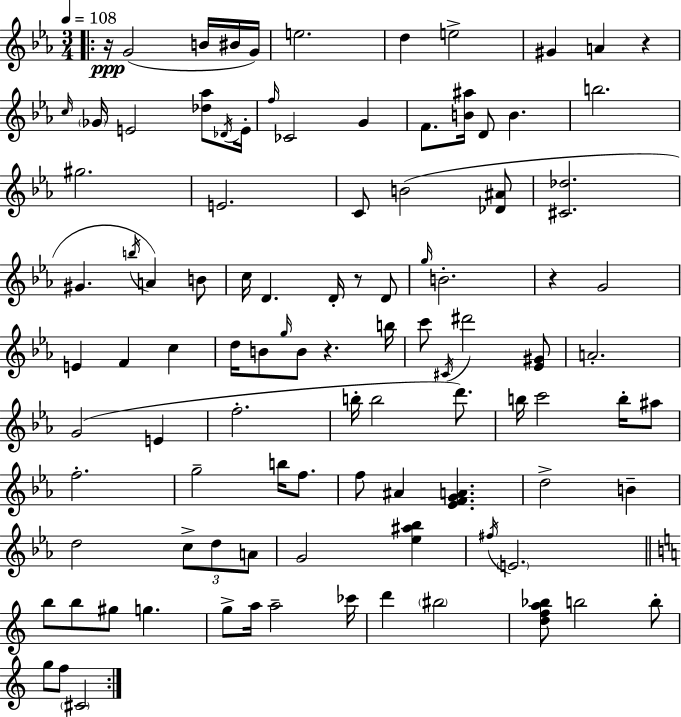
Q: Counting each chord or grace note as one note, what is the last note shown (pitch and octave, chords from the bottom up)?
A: C#4